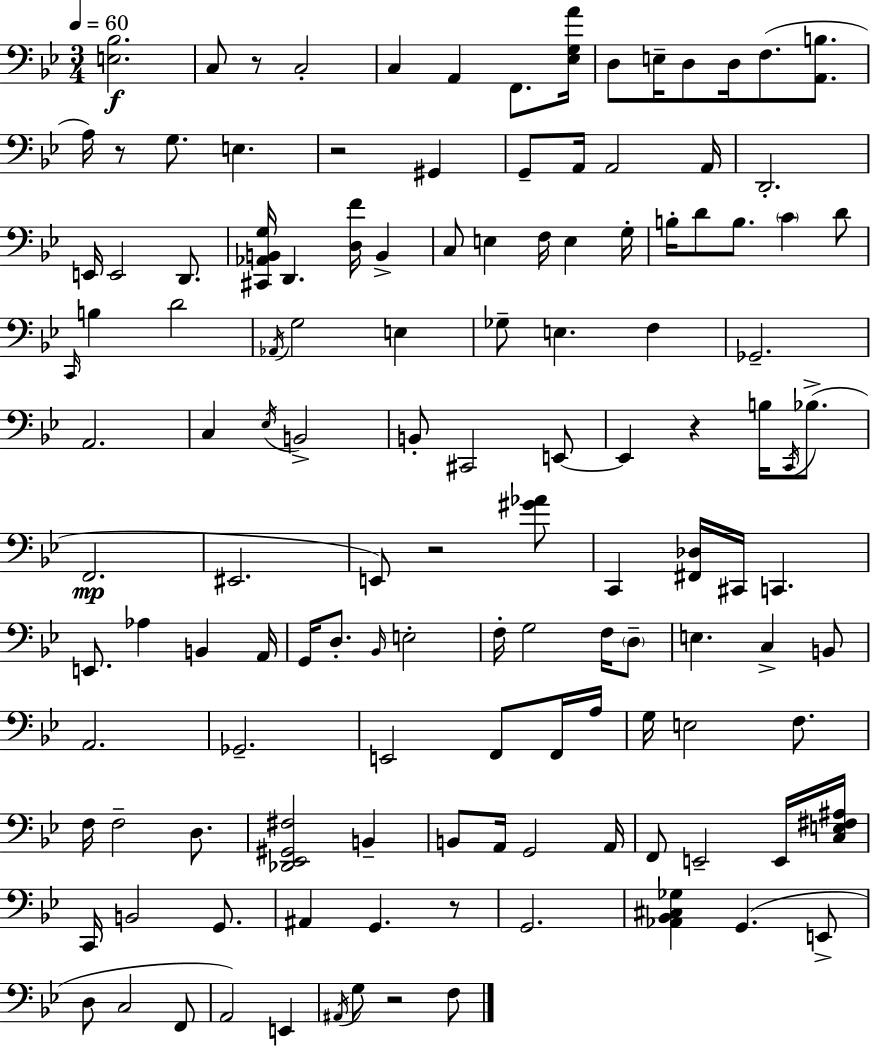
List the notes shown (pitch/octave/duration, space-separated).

[E3,Bb3]/h. C3/e R/e C3/h C3/q A2/q F2/e. [Eb3,G3,A4]/s D3/e E3/s D3/e D3/s F3/e. [A2,B3]/e. A3/s R/e G3/e. E3/q. R/h G#2/q G2/e A2/s A2/h A2/s D2/h. E2/s E2/h D2/e. [C#2,Ab2,B2,G3]/s D2/q. [D3,F4]/s B2/q C3/e E3/q F3/s E3/q G3/s B3/s D4/e B3/e. C4/q D4/e {C2/s} B3/q D4/h {Ab2/s} G3/h E3/q Gb3/e E3/q. F3/q Gb2/h. A2/h. C3/q {Eb3/s} B2/h B2/e C#2/h E2/e E2/q R/q B3/s {C2/s} Bb3/e. F2/h. E#2/h. E2/e R/h [G#4,Ab4]/e C2/q [F#2,Db3]/s C#2/s C2/q. E2/e. Ab3/q B2/q A2/s G2/s D3/e. {Bb2/s} E3/h F3/s G3/h F3/s D3/e E3/q. C3/q B2/e A2/h. Gb2/h. E2/h F2/e F2/s A3/s G3/s E3/h F3/e. F3/s F3/h D3/e. [Db2,Eb2,G#2,F#3]/h B2/q B2/e A2/s G2/h A2/s F2/e E2/h E2/s [C3,E3,F#3,A#3]/s C2/s B2/h G2/e. A#2/q G2/q. R/e G2/h. [Ab2,Bb2,C#3,Gb3]/q G2/q. E2/e D3/e C3/h F2/e A2/h E2/q {A#2/s} G3/e R/h F3/e